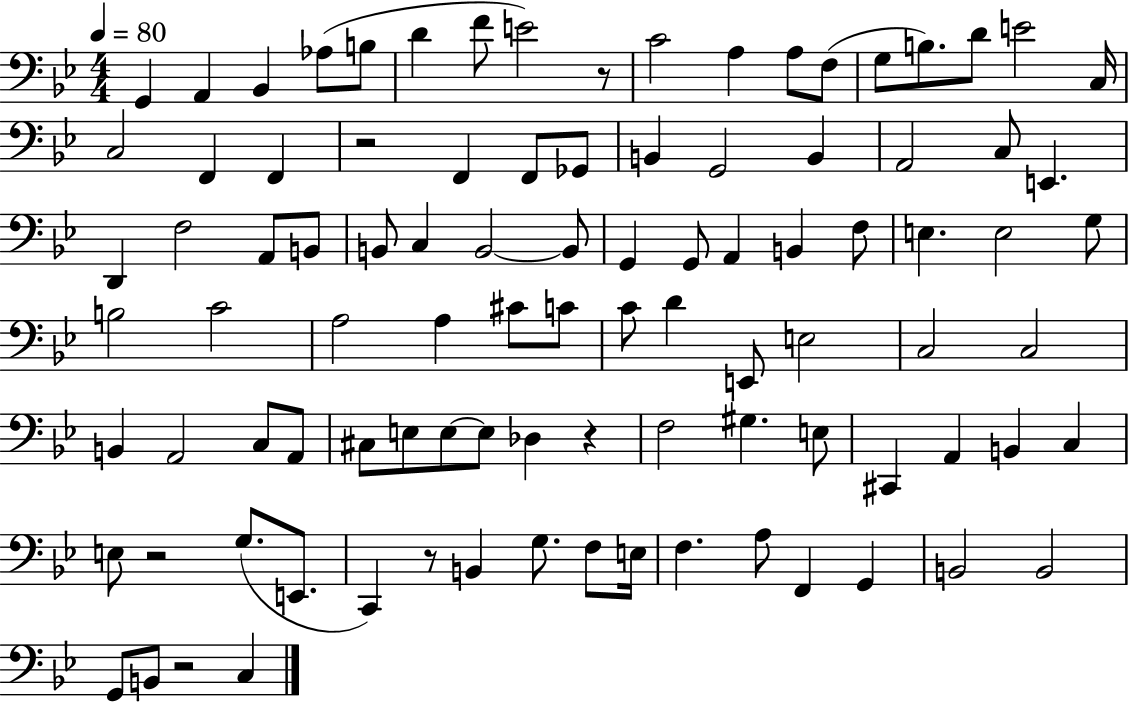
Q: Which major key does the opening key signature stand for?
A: Bb major